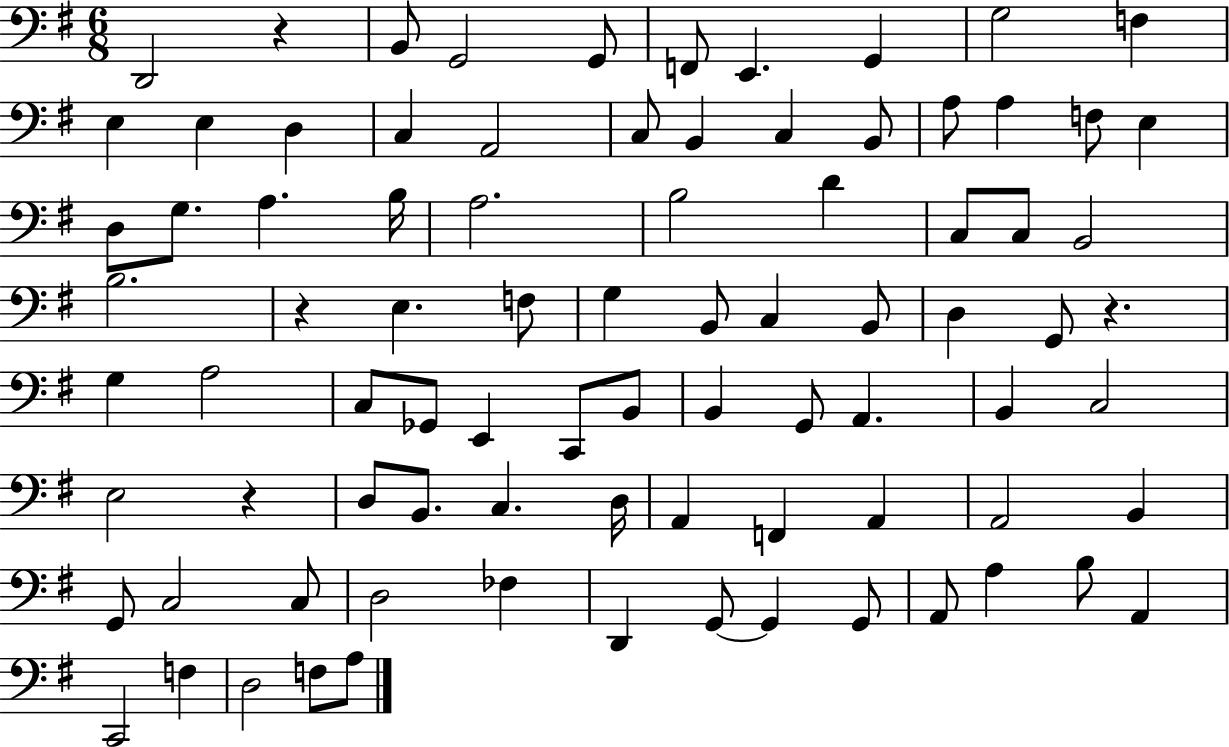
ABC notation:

X:1
T:
M:6/8
L:1/8
K:G clef=bass
D,,4 z2 | B,, G,,4 G,, | =F,, E,,3 G,,2 | G,4 =F,2 |
E,2 E,2 D,2 | C,2 A,,4 | C, B,,2 C,2 B,, | A, A,2 =F, E,2 |
D, G,3/2 A,3 B,/2 | A,6 | B,4 D2 | C, C, B,,4 |
B,6 | z2 E,3 =F, | G,2 B,, C,2 B,, | D,2 G,, z3 |
G,2 A,4 | C, _G,, E,,2 C,, B,, | B,,2 G,, A,,3 | B,,2 C,4 |
E,4 z2 | D, B,,3/2 C,3 D,/2 | A,,2 =F,,2 A,,2 | A,,4 B,,2 |
G,, C,4 C, | D,4 _F,2 | D,,2 G,,- G,,2 G,, | A,, A,2 B, A,,2 |
C,,4 =F,2 | D,4 =F, A, |]